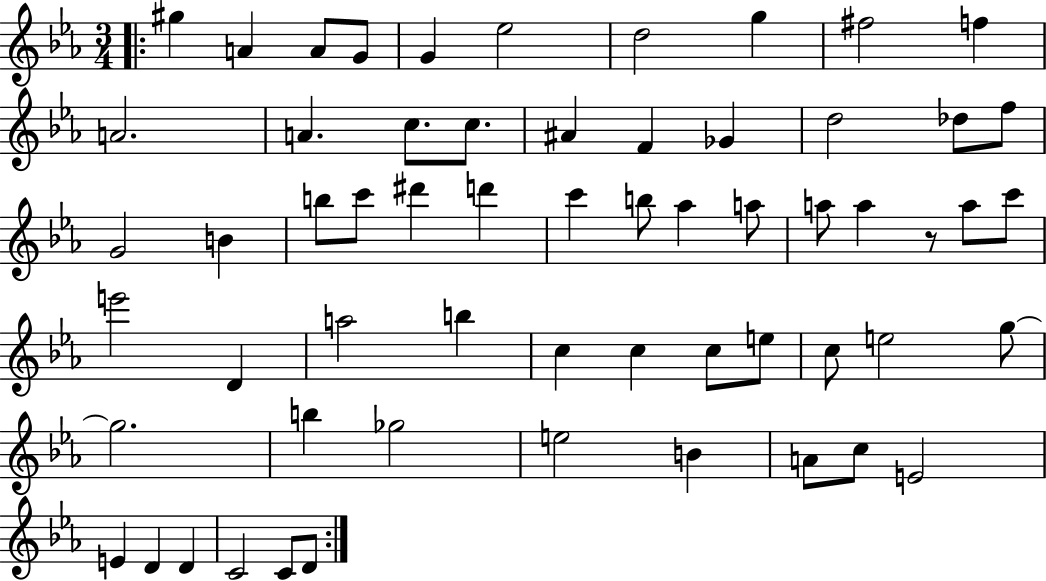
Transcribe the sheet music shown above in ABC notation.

X:1
T:
M:3/4
L:1/8
K:Eb
|: ^g2 =A2 =A =G | G2 e4 | d4 g2 | ^f4 =f2 |
=A6 | =A3 c3/2 c3/2 | ^A2 F2 _G2 | d4 _d f |
G4 =B2 | =b c' ^d'2 =d'2 | c'2 =b a2 =a | =a =a2 z =a c' |
=e'4 D2 | =a4 =b2 | c2 c2 c =e | c =e4 g- |
g6 | =b2 _g4 | =e4 =B2 | =A c =E4 |
=E2 D2 D2 | C4 C D :|